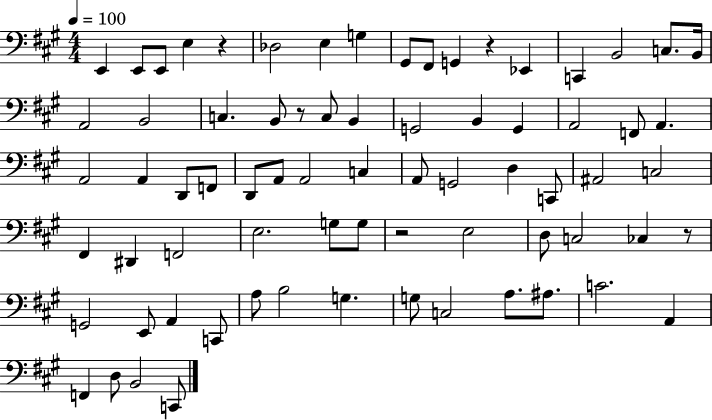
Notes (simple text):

E2/q E2/e E2/e E3/q R/q Db3/h E3/q G3/q G#2/e F#2/e G2/q R/q Eb2/q C2/q B2/h C3/e. B2/s A2/h B2/h C3/q. B2/e R/e C3/e B2/q G2/h B2/q G2/q A2/h F2/e A2/q. A2/h A2/q D2/e F2/e D2/e A2/e A2/h C3/q A2/e G2/h D3/q C2/e A#2/h C3/h F#2/q D#2/q F2/h E3/h. G3/e G3/e R/h E3/h D3/e C3/h Cb3/q R/e G2/h E2/e A2/q C2/e A3/e B3/h G3/q. G3/e C3/h A3/e. A#3/e. C4/h. A2/q F2/q D3/e B2/h C2/e